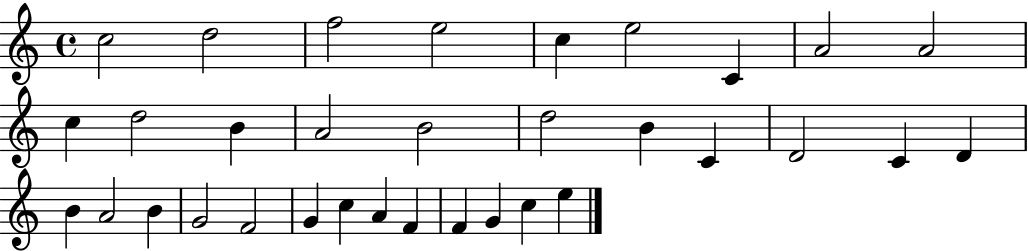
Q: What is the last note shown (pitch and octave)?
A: E5